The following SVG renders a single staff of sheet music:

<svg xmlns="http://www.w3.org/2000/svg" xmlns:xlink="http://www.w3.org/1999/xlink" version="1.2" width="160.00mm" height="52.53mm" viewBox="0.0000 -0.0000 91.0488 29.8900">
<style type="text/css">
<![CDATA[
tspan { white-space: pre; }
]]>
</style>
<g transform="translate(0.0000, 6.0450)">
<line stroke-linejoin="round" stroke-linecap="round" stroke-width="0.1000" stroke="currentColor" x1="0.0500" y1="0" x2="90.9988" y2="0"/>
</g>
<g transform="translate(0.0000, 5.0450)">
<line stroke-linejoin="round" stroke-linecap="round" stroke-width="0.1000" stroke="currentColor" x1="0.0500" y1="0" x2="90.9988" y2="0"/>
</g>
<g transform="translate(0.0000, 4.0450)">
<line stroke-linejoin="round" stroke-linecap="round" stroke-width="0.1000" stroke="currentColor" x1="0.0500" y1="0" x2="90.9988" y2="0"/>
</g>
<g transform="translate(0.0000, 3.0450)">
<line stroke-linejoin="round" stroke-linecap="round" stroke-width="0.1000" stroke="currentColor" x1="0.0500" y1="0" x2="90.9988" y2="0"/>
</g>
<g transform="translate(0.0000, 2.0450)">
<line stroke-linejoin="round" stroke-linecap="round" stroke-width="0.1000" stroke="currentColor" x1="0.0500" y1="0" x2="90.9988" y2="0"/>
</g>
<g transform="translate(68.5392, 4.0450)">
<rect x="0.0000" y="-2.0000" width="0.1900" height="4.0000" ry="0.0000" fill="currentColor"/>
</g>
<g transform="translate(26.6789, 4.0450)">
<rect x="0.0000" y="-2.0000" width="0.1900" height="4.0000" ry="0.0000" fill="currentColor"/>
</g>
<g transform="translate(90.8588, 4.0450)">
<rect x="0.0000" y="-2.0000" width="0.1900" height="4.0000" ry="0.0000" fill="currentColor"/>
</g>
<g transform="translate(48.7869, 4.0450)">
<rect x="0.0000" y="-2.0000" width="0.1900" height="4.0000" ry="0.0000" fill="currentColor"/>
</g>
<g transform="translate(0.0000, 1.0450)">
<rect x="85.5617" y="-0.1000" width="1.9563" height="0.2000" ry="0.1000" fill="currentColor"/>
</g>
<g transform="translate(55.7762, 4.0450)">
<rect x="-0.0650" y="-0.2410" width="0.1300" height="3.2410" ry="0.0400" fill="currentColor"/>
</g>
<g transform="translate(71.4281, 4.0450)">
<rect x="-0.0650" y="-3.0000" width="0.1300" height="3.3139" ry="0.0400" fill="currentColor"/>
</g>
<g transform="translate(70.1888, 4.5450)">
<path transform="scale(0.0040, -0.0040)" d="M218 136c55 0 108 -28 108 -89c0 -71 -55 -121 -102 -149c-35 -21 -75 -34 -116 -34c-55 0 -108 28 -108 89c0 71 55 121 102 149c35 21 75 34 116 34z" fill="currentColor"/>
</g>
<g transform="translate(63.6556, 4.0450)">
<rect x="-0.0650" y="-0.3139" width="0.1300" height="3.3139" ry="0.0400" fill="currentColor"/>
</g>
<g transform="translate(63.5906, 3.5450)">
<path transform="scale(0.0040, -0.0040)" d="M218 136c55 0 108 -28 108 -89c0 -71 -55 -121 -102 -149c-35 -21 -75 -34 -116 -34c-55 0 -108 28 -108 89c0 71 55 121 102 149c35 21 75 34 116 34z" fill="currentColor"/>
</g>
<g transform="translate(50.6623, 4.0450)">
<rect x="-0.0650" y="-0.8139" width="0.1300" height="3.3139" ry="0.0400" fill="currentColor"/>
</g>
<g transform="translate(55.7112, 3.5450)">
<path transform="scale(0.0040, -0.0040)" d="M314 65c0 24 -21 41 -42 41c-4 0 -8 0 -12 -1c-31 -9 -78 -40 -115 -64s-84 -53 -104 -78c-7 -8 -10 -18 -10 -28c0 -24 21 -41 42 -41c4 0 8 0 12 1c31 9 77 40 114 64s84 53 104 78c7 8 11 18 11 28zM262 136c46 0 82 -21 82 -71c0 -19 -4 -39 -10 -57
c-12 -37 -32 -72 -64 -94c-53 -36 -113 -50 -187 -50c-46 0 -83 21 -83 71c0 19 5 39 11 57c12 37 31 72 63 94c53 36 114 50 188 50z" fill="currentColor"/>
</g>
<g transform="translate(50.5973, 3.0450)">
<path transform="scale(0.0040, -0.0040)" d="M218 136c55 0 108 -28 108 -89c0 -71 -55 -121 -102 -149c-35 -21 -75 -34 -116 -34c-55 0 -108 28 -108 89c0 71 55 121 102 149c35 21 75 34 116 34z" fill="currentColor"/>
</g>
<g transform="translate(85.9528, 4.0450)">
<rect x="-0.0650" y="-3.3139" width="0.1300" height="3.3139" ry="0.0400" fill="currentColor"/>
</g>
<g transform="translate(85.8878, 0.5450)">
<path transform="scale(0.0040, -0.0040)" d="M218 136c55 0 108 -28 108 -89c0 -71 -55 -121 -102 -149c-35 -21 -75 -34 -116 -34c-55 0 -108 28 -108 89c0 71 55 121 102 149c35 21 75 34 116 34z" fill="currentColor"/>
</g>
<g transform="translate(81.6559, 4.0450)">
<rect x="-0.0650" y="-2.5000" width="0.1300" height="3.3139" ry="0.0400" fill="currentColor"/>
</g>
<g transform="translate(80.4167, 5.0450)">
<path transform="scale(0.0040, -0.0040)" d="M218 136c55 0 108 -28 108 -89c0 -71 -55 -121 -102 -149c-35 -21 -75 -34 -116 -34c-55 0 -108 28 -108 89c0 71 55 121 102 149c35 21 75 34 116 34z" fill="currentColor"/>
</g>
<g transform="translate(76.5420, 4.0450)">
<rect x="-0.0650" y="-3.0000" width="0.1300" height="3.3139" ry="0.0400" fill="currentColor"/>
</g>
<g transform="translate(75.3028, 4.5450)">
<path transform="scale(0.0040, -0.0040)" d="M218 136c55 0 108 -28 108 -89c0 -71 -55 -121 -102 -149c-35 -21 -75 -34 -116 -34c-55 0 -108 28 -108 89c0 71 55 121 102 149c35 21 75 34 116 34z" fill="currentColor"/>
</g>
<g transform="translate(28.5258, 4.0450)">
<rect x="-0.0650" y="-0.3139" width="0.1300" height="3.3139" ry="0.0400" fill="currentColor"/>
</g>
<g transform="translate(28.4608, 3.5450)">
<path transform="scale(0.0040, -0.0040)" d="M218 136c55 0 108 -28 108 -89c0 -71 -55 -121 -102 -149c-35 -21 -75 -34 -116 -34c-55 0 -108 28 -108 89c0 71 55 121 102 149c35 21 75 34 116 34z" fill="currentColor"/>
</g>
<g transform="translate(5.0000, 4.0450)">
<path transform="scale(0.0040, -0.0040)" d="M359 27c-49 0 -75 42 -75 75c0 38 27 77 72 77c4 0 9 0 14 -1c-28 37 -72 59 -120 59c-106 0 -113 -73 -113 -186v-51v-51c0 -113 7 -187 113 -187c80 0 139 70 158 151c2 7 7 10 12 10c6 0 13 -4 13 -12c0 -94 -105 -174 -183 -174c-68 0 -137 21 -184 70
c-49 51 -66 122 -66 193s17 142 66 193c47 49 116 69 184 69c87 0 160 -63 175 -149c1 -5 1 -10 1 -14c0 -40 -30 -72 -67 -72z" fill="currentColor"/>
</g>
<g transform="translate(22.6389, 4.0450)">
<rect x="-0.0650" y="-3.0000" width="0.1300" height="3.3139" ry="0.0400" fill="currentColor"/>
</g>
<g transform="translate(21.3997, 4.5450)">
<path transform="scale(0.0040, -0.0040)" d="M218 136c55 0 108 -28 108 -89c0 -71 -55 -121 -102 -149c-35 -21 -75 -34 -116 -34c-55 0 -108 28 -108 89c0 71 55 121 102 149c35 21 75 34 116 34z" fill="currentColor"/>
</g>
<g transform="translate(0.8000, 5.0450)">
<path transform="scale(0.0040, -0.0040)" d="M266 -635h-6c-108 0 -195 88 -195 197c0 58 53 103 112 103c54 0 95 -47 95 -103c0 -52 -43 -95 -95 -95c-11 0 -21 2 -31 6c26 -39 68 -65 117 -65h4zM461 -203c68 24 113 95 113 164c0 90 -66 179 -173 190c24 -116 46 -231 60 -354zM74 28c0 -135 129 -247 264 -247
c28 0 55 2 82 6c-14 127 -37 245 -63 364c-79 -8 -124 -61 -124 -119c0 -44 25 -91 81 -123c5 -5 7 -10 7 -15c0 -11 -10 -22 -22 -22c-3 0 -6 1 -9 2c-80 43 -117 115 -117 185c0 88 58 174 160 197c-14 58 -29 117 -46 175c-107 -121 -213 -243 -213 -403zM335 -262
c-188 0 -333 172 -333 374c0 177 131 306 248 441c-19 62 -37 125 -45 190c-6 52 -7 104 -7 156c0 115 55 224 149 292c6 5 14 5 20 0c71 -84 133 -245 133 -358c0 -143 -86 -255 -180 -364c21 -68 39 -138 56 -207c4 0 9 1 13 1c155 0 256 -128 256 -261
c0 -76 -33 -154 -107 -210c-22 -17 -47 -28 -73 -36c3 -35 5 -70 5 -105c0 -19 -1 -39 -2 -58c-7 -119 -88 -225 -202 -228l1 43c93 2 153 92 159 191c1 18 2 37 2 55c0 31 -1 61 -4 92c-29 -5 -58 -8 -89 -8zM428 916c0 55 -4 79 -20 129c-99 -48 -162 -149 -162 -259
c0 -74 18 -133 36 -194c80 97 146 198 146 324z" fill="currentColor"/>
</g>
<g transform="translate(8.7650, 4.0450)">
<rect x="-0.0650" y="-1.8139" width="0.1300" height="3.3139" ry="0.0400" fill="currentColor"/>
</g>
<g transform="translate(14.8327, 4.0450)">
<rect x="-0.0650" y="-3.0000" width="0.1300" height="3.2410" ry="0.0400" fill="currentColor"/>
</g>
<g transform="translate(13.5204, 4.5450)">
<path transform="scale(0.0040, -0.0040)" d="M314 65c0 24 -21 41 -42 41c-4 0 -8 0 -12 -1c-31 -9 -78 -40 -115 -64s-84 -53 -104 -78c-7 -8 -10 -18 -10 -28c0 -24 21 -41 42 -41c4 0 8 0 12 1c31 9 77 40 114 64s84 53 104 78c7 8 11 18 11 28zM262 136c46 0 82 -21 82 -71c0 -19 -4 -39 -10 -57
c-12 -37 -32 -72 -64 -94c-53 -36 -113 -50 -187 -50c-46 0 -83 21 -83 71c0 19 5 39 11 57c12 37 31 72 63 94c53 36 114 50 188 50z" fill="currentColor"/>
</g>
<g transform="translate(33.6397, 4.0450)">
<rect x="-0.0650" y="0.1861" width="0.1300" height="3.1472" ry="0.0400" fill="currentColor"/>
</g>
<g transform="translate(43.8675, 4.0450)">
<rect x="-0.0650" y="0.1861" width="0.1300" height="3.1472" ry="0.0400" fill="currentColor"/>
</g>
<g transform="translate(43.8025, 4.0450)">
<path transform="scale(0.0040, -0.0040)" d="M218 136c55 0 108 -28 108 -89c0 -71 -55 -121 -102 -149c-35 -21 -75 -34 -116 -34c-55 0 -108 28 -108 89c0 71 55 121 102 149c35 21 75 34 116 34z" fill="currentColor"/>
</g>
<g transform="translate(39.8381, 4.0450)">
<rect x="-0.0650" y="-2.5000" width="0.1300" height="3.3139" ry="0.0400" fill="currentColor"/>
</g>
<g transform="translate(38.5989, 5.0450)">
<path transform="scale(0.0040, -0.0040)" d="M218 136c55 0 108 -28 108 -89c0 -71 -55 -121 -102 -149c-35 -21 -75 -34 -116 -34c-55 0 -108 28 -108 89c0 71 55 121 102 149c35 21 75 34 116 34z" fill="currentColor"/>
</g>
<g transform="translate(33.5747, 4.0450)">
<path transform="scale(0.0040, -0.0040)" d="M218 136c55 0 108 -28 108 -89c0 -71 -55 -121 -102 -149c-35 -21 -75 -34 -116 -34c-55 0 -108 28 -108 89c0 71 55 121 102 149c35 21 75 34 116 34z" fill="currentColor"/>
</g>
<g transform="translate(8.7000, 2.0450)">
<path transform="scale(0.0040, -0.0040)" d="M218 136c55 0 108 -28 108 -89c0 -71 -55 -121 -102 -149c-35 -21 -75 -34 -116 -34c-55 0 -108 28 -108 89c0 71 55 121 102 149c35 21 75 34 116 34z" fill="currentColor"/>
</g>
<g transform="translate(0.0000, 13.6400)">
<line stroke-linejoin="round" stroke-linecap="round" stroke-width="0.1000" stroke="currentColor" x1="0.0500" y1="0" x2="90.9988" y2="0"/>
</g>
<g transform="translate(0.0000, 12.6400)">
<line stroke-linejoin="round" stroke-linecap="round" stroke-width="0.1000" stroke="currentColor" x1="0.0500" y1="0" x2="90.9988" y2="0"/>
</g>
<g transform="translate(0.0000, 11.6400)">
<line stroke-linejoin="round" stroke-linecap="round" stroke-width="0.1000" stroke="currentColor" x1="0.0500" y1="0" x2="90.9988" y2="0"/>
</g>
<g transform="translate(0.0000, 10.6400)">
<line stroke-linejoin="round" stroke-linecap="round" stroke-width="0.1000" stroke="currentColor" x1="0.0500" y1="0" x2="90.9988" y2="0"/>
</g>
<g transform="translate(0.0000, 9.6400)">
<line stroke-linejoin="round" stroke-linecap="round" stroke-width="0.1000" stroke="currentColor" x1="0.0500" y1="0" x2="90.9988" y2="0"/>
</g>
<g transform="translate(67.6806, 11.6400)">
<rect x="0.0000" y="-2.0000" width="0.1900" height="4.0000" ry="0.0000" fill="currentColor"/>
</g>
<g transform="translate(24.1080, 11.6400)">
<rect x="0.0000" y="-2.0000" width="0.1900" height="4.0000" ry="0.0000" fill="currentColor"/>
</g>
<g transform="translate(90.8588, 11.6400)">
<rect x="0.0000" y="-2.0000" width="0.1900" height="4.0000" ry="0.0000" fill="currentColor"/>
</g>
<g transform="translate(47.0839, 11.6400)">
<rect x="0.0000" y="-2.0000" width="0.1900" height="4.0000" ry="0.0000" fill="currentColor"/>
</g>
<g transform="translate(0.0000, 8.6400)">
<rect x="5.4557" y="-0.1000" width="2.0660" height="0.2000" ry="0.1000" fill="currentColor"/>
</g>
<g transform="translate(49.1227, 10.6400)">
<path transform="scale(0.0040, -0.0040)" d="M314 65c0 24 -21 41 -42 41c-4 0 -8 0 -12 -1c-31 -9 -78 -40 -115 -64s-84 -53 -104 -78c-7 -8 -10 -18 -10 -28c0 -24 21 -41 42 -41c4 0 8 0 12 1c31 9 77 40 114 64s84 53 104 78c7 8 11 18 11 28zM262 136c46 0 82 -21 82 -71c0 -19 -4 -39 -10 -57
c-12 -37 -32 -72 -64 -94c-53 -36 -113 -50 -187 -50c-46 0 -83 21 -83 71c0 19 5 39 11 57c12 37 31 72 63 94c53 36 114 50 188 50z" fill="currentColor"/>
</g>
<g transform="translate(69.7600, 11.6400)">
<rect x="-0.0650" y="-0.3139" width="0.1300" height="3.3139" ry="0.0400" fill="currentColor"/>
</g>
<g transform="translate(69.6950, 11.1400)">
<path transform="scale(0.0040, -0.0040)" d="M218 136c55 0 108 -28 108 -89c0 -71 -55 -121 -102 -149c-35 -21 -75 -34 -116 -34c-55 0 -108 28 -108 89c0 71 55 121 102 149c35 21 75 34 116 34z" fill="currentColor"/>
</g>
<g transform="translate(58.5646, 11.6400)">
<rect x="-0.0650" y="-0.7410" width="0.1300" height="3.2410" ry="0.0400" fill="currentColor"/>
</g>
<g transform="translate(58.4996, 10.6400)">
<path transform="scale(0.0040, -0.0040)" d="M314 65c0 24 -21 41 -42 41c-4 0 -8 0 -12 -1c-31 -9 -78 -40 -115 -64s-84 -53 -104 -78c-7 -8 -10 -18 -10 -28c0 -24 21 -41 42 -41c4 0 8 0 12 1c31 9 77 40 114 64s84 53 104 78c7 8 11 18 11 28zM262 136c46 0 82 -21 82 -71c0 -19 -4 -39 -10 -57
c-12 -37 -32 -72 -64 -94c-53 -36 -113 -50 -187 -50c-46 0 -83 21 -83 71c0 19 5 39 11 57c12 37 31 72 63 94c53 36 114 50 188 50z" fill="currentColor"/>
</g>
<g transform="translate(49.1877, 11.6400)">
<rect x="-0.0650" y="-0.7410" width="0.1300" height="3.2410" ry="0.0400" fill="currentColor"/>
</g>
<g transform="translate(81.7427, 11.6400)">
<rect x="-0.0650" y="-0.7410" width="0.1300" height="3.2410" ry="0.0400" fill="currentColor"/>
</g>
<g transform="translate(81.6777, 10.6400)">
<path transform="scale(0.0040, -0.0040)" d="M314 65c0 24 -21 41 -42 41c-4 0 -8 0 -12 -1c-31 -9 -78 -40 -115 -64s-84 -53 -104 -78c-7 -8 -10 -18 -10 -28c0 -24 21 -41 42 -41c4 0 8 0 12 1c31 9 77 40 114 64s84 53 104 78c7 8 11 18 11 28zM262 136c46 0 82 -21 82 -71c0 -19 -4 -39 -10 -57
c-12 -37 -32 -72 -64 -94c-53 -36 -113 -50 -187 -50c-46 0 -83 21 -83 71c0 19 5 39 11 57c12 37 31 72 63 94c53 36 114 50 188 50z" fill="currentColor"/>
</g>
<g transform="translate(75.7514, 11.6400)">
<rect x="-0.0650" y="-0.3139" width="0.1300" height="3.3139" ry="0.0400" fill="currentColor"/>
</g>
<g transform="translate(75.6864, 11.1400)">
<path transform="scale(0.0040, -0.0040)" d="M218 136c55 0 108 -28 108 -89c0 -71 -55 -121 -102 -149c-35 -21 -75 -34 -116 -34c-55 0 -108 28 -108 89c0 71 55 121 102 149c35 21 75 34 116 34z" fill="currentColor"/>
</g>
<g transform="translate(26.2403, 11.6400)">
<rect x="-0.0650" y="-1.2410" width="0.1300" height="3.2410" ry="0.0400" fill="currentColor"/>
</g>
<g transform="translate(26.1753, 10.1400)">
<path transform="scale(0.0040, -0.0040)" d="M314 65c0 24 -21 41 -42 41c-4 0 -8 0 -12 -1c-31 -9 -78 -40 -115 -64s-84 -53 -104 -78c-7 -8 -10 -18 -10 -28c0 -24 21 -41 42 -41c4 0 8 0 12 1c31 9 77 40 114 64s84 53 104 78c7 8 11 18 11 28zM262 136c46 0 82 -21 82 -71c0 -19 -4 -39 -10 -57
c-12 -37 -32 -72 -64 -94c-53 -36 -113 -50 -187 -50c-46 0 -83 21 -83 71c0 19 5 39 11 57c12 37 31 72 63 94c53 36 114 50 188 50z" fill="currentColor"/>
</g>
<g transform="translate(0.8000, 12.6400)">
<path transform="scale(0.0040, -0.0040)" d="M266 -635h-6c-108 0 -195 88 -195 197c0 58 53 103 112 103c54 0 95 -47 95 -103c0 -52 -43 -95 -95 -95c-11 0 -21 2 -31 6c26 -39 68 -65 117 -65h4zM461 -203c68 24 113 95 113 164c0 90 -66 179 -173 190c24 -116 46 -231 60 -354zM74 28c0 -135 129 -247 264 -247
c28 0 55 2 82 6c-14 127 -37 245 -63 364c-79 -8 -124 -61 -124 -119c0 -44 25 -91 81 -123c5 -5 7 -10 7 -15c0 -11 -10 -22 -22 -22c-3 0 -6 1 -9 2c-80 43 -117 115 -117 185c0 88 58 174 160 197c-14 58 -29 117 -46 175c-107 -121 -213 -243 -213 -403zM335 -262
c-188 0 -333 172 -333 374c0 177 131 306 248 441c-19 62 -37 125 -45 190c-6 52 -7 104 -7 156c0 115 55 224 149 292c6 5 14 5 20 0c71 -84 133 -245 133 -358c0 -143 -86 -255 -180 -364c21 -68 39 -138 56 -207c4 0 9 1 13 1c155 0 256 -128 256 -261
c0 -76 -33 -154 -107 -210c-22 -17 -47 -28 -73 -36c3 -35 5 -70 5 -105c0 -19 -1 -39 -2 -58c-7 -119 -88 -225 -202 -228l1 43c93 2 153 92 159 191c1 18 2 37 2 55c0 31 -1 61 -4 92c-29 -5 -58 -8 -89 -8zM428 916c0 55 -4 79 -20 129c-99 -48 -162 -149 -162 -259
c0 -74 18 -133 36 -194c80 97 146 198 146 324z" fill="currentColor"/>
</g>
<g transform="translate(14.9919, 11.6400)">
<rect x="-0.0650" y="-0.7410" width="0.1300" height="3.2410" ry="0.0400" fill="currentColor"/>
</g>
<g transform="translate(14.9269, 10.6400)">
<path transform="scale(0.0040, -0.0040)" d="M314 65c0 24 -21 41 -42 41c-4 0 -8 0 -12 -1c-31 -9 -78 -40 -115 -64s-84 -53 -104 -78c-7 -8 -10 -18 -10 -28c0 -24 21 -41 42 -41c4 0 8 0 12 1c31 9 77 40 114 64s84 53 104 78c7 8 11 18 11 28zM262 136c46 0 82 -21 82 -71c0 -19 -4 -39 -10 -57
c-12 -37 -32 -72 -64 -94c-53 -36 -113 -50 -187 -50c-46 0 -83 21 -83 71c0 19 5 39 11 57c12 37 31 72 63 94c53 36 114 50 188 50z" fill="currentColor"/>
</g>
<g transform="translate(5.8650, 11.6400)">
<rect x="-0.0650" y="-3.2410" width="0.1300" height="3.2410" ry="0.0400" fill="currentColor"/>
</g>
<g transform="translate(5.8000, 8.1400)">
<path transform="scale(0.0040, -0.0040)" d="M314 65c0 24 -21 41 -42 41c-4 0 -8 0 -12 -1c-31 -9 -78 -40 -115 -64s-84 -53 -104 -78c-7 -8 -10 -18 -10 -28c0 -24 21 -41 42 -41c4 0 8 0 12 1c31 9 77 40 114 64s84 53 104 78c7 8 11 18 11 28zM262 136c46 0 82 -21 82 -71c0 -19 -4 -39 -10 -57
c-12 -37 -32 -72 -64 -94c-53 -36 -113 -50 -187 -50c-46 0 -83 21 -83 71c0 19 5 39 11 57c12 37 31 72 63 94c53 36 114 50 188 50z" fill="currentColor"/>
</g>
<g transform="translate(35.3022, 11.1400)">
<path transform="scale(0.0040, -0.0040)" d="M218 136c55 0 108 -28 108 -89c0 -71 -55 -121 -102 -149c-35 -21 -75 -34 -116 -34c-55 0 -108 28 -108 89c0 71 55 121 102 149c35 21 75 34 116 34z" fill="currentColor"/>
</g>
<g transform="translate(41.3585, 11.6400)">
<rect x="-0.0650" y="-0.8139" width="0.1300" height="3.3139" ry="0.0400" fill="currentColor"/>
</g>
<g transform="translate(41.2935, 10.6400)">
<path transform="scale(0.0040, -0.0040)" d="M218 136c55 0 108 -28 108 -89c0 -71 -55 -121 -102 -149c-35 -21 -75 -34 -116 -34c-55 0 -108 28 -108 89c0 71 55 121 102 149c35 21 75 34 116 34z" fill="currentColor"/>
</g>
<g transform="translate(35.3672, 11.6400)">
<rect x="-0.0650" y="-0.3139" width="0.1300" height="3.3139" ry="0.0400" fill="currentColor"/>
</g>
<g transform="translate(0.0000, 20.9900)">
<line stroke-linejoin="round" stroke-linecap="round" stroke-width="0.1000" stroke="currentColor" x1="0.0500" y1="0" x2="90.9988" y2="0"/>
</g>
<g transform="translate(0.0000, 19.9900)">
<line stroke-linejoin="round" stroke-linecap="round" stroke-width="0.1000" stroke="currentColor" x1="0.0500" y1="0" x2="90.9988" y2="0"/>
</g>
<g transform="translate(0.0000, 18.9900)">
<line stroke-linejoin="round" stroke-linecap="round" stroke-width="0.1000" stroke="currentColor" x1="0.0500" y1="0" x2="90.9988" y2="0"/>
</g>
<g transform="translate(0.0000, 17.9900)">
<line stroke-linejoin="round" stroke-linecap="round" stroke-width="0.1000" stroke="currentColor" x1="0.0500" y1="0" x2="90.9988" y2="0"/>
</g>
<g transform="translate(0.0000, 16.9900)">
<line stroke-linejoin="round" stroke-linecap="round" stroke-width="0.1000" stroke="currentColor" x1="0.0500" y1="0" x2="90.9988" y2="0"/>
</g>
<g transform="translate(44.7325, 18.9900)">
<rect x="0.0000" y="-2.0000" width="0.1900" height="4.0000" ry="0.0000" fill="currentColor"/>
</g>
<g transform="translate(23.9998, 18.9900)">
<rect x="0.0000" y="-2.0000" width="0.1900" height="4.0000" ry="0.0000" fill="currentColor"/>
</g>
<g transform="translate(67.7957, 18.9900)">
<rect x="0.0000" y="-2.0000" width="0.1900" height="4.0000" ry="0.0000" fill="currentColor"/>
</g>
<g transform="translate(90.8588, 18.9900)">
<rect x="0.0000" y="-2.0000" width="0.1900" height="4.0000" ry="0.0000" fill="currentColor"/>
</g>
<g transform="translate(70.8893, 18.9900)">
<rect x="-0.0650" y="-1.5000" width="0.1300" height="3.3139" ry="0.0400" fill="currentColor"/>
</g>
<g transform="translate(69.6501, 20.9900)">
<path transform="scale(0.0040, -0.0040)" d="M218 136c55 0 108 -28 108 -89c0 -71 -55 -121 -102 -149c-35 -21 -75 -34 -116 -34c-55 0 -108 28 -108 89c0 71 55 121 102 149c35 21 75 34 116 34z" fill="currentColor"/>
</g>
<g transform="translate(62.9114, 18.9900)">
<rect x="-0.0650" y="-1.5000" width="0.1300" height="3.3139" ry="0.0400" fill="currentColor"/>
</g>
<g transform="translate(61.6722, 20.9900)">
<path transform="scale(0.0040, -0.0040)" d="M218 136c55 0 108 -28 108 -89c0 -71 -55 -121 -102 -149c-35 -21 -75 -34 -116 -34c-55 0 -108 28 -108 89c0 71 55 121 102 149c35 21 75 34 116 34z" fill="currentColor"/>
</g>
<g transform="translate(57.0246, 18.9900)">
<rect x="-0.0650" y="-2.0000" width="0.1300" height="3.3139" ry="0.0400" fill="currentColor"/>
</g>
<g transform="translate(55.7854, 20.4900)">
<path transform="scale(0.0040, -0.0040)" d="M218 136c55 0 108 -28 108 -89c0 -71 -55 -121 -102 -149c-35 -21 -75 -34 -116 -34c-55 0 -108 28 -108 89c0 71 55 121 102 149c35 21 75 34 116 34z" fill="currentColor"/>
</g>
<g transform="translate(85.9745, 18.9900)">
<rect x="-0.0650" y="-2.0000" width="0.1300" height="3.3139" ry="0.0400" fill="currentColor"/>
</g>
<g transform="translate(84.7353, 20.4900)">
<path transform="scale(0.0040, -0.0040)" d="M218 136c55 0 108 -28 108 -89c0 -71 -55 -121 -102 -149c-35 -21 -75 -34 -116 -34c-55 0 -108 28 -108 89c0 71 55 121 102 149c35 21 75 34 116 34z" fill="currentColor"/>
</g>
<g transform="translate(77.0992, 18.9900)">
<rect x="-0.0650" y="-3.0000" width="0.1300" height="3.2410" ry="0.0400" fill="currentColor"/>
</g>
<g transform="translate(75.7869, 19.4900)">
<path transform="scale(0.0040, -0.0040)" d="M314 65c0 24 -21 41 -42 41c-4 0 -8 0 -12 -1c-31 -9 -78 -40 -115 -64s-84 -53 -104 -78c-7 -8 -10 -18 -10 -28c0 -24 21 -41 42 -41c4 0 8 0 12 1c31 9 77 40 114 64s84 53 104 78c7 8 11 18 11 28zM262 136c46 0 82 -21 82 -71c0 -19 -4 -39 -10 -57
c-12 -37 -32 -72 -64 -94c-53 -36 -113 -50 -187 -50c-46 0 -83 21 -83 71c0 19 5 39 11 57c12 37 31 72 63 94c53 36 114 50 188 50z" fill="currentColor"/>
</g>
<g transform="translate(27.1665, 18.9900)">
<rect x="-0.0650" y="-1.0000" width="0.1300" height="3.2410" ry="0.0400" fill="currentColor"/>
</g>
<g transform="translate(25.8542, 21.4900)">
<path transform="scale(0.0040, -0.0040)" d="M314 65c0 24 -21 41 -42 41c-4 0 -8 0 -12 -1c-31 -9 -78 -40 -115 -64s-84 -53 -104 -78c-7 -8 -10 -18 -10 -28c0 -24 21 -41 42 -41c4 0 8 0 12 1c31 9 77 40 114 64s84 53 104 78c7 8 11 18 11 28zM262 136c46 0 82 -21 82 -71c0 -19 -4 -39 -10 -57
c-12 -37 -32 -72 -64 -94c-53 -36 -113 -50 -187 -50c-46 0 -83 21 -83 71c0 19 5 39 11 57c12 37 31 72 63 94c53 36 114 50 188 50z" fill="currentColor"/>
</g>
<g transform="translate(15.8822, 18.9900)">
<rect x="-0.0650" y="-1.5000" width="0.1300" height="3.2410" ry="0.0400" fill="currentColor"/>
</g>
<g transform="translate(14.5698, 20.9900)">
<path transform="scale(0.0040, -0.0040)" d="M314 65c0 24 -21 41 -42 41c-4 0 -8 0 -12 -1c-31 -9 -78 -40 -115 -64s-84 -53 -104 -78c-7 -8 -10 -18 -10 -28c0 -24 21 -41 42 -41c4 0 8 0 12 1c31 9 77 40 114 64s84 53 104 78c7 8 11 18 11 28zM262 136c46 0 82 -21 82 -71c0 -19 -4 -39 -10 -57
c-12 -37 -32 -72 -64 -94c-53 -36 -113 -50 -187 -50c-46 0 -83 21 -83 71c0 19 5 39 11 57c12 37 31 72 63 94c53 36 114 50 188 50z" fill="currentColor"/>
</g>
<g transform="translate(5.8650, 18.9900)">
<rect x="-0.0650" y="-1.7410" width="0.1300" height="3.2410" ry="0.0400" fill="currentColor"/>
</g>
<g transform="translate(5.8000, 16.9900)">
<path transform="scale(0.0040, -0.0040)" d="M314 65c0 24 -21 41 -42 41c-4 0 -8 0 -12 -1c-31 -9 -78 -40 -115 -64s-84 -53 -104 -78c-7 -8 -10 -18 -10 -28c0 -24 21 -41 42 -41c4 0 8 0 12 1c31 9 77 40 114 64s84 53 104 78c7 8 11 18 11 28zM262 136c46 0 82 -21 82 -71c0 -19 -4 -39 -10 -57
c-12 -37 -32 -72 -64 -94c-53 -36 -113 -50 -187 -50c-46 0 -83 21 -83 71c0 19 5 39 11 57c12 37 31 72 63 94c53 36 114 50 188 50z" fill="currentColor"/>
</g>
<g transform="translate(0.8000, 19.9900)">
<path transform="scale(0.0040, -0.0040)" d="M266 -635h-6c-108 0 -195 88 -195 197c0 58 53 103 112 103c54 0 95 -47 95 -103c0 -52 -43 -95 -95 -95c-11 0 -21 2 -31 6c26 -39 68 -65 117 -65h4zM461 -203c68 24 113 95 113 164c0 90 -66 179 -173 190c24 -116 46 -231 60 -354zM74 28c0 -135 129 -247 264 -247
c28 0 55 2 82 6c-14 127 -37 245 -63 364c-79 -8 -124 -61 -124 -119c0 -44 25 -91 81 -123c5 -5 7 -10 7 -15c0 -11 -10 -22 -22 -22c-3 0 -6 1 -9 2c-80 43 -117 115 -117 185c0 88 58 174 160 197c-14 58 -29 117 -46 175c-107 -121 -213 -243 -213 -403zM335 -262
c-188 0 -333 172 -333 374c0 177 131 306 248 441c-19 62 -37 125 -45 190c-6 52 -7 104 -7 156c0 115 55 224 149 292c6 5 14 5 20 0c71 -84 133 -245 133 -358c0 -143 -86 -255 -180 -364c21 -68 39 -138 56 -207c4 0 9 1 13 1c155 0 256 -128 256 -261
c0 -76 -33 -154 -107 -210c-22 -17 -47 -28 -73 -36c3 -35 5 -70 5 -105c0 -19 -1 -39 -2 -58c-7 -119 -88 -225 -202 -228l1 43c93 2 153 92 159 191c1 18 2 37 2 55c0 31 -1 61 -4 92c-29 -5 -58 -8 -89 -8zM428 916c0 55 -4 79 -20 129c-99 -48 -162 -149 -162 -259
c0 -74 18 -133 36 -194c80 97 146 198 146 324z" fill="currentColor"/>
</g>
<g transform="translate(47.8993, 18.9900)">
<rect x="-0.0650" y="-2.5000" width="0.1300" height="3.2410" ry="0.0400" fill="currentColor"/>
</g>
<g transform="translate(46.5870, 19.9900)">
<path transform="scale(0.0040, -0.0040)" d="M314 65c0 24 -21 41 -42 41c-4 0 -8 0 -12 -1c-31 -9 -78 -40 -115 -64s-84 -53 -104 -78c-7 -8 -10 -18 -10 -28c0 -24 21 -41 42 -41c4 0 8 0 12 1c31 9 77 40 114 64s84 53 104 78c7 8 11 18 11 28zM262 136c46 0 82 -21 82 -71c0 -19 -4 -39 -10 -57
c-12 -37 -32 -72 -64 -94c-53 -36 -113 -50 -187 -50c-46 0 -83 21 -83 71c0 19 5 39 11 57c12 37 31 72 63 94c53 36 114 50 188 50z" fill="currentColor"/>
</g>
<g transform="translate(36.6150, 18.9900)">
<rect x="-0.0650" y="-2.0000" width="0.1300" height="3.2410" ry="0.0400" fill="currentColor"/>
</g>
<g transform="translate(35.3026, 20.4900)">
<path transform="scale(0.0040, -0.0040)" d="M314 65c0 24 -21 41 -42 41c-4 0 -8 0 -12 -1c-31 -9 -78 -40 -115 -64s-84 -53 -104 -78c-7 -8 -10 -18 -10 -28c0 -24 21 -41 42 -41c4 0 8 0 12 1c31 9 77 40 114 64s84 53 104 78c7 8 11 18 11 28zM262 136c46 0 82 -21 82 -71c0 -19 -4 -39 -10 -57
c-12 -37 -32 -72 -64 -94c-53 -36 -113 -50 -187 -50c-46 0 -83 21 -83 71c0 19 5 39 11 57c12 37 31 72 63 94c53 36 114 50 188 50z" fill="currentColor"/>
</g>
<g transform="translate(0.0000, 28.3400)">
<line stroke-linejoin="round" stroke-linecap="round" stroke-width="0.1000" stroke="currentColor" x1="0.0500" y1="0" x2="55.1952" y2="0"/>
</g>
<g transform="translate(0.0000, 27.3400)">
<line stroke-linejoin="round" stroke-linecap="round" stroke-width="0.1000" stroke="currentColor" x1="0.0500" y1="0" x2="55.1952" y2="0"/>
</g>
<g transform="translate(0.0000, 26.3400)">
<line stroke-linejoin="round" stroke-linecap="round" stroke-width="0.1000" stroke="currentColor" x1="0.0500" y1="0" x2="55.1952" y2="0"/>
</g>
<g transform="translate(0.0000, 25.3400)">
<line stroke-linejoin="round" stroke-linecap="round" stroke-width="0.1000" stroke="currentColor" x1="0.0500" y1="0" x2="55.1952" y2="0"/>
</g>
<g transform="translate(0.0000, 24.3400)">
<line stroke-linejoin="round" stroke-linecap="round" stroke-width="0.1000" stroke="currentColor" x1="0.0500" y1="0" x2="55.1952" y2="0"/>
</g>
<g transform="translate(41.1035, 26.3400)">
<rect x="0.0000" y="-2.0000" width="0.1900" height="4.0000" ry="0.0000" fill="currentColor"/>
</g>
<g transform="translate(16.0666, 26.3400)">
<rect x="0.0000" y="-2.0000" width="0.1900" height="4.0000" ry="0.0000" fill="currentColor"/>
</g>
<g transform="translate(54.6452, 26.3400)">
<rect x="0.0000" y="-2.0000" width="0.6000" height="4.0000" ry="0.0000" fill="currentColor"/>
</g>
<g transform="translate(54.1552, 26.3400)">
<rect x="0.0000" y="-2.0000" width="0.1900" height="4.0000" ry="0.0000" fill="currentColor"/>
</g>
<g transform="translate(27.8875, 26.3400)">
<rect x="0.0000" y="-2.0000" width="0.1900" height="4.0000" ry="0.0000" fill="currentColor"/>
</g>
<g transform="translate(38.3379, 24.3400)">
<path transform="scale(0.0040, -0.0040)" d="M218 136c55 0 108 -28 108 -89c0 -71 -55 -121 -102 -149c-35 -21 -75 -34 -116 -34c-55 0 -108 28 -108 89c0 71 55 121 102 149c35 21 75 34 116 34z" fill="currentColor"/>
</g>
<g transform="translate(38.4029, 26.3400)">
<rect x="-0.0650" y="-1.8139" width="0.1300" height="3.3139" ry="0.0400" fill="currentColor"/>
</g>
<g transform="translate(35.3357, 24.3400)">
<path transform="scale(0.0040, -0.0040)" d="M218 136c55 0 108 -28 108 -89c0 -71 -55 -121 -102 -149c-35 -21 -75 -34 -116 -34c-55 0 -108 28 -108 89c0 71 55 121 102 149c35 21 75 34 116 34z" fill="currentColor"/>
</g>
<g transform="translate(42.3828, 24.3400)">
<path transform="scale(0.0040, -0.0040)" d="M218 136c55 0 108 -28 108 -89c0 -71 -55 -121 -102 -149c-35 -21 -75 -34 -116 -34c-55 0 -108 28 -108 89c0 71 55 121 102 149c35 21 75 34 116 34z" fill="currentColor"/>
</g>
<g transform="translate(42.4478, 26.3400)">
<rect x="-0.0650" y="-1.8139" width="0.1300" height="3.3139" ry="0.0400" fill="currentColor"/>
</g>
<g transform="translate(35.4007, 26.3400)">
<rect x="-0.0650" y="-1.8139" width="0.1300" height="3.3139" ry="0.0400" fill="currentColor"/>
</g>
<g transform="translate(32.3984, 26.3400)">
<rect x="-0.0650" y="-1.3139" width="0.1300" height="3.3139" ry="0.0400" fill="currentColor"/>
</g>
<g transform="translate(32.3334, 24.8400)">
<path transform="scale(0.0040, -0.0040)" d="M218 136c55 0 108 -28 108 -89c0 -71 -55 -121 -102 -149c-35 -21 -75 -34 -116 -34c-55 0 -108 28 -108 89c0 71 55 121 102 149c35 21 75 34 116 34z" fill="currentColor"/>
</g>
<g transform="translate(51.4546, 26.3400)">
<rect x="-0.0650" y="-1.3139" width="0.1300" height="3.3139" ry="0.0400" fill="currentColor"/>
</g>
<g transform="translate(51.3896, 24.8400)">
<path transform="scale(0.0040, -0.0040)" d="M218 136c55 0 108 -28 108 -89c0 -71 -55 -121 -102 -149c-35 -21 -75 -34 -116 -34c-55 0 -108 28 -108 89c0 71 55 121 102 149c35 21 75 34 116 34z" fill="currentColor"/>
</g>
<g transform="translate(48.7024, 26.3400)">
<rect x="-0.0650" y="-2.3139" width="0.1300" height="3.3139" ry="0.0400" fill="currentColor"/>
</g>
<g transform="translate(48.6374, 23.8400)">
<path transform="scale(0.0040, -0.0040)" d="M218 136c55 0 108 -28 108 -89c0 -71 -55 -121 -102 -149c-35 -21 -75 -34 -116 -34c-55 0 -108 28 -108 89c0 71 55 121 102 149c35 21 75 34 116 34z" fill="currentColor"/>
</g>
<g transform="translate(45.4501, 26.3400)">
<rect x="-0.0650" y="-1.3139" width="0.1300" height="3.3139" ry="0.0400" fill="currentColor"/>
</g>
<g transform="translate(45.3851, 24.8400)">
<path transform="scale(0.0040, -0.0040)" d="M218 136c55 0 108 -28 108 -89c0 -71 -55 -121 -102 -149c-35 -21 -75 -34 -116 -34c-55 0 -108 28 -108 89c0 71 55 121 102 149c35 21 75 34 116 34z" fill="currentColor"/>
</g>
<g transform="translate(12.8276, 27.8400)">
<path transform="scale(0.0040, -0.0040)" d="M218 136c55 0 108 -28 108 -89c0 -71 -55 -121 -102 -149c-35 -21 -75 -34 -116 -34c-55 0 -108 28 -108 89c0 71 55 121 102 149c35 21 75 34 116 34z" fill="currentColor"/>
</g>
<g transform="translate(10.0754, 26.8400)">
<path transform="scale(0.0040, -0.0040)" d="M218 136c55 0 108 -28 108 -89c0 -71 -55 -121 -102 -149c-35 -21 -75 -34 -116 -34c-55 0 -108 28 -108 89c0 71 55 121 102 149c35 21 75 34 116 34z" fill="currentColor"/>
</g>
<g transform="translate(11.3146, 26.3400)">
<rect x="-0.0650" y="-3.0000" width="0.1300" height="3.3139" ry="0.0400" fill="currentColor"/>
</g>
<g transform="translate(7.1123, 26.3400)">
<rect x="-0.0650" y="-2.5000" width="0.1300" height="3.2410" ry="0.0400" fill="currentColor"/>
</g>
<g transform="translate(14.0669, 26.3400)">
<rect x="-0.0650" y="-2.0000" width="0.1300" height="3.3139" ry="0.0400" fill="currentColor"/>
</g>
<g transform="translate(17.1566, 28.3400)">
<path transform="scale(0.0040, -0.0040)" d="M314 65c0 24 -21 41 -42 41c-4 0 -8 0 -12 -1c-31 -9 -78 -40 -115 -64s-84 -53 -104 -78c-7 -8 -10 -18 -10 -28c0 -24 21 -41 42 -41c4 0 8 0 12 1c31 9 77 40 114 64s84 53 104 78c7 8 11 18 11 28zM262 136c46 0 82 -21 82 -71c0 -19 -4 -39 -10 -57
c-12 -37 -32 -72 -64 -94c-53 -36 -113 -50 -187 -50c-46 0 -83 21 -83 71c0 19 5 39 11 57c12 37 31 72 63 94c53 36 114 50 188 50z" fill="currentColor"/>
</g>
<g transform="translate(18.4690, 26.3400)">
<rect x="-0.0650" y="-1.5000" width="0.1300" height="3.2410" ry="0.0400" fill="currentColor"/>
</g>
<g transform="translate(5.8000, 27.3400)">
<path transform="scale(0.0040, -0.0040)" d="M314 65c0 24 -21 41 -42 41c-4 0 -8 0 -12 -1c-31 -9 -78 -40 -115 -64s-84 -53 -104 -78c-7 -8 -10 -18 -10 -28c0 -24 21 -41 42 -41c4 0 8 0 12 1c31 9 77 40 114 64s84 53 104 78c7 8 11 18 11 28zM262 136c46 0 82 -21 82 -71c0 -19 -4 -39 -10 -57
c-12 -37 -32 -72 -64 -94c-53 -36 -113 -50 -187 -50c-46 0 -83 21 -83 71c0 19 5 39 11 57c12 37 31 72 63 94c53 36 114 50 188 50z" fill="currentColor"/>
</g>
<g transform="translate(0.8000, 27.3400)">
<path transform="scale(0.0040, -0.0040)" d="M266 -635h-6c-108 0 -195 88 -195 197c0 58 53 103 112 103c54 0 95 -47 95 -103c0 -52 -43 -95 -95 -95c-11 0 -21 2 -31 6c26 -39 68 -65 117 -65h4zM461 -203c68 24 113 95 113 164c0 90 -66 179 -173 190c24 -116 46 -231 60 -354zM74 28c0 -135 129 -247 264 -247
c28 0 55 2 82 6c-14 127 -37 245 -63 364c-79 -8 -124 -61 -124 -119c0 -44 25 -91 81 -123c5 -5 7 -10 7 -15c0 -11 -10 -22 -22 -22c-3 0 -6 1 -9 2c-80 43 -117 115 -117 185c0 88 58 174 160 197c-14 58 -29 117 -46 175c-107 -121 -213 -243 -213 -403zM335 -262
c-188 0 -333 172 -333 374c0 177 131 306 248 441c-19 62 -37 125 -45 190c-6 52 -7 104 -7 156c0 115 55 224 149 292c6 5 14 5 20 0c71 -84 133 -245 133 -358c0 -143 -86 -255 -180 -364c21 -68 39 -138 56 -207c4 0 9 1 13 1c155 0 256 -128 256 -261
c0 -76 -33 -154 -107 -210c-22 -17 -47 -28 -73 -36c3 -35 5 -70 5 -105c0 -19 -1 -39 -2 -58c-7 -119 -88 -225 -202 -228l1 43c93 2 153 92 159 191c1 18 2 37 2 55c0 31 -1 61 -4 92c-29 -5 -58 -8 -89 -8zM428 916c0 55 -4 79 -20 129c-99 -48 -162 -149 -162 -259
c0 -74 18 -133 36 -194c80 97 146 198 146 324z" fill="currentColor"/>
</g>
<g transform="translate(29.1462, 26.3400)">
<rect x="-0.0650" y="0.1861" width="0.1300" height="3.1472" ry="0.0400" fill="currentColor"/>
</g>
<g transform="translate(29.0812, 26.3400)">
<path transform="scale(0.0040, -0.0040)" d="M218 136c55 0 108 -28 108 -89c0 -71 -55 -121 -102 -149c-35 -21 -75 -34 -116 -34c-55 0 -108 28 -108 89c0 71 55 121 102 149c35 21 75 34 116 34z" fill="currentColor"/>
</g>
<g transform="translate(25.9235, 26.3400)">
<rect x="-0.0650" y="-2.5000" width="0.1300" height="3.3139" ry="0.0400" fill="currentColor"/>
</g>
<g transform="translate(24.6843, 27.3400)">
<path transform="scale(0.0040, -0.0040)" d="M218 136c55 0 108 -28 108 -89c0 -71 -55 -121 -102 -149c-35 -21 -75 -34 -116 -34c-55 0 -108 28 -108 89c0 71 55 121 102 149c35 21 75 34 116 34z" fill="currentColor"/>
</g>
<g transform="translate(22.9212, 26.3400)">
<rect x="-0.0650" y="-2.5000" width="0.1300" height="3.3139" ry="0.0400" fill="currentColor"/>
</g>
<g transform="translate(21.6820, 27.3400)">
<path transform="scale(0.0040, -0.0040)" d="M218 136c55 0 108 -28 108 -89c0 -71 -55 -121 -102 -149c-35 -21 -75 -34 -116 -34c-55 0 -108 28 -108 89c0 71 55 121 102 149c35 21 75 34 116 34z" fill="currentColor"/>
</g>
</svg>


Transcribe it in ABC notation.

X:1
T:
M:C
L:1/8
K:C
f2 A4 A2 | c2 B2 G2 B2 | d2 c4 c2 | A2 A2 G2 b2 |
b4 d4 | e4 c2 d2 | d4 d4 | c2 c2 d4 |
f4 E4 | D4 F4 | G4 F2 E2 | E2 A4 F2 |
G4 A2 F2 | E4 G2 G2 | B2 e2 f2 f2 | f2 e2 g2 e2 |]